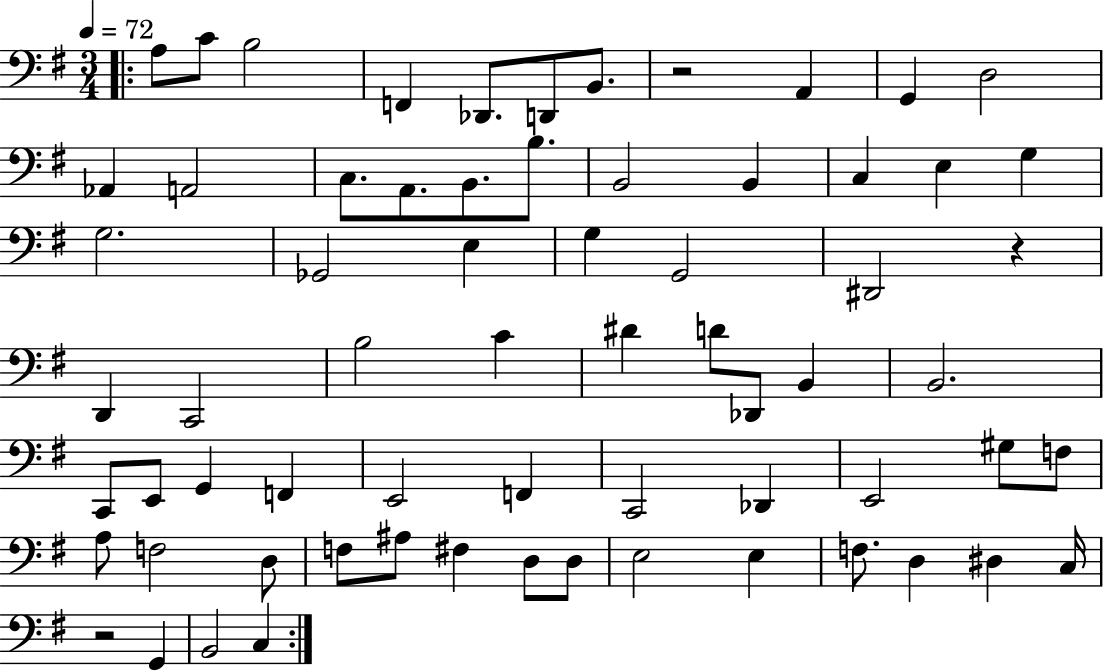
A3/e C4/e B3/h F2/q Db2/e. D2/e B2/e. R/h A2/q G2/q D3/h Ab2/q A2/h C3/e. A2/e. B2/e. B3/e. B2/h B2/q C3/q E3/q G3/q G3/h. Gb2/h E3/q G3/q G2/h D#2/h R/q D2/q C2/h B3/h C4/q D#4/q D4/e Db2/e B2/q B2/h. C2/e E2/e G2/q F2/q E2/h F2/q C2/h Db2/q E2/h G#3/e F3/e A3/e F3/h D3/e F3/e A#3/e F#3/q D3/e D3/e E3/h E3/q F3/e. D3/q D#3/q C3/s R/h G2/q B2/h C3/q